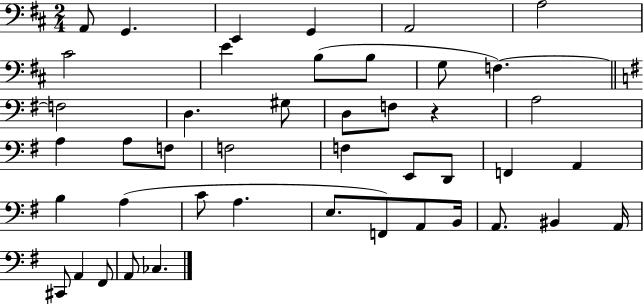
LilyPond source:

{
  \clef bass
  \numericTimeSignature
  \time 2/4
  \key d \major
  a,8 g,4. | e,4 g,4 | a,2 | a2 | \break cis'2 | e'4 b8( b8 | g8 f4.~) | \bar "||" \break \key e \minor f2 | d4. gis8 | d8 f8 r4 | a2 | \break a4 a8 f8 | f2 | f4 e,8 d,8 | f,4 a,4 | \break b4 a4( | c'8 a4. | e8. f,8) a,8 b,16 | a,8. bis,4 a,16 | \break cis,8 a,4 fis,8 | a,8 ces4. | \bar "|."
}